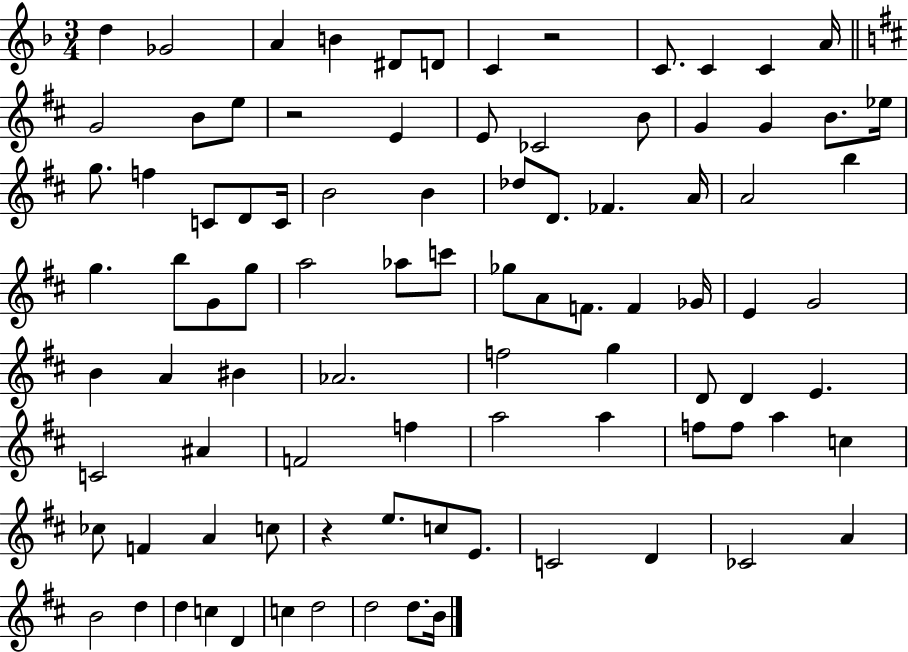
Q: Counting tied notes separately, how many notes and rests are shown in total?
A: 92